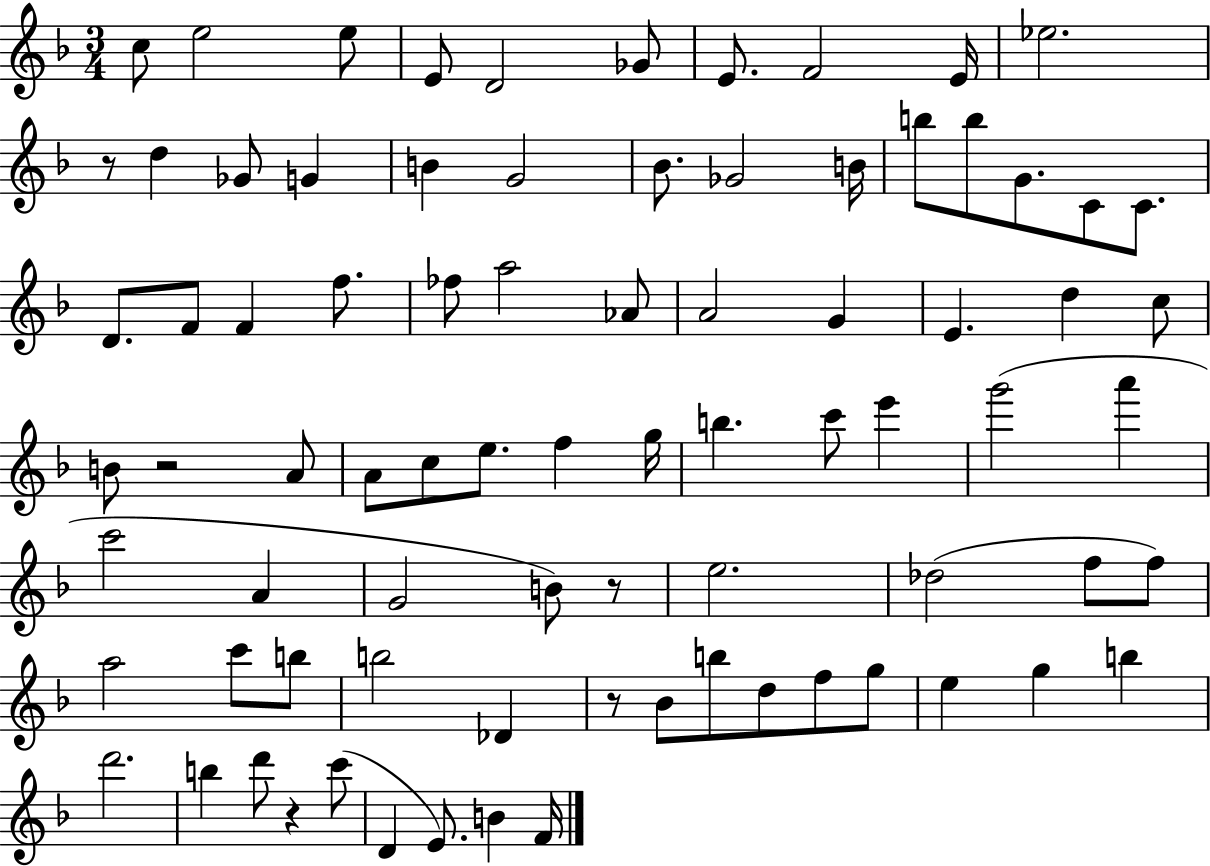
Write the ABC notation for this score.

X:1
T:
M:3/4
L:1/8
K:F
c e4 e | E D4 _G | E3/2 F4 E/2 | _e6 |
z d2 _G =G2 | =B2 G4 | B3/2 _G4 =B/2 | =b =b G3/2 C C3/2 |
D3/2 F F2 f3/2 | _f a4 _A | A4 G2 | E3 d2 c |
=B z4 A | A c e3/2 f2 g/2 | =b3 c' e'2 | (g'4 a'2 |
c'4 A2 | G4 =B) z | e6 | (_d4 f f) |
a4 c' =b | =b4 _D2 | z B =b d f g | e2 g2 =b2 |
d'6 | =b2 d' z2 (c' | D2 E3/2) =B2 F/2 |]